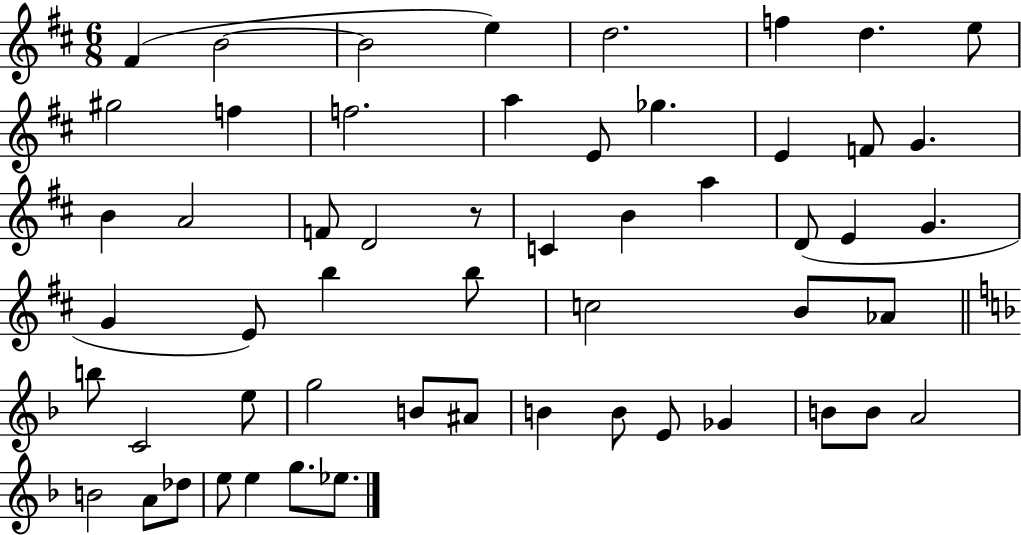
{
  \clef treble
  \numericTimeSignature
  \time 6/8
  \key d \major
  fis'4( b'2~ | b'2 e''4) | d''2. | f''4 d''4. e''8 | \break gis''2 f''4 | f''2. | a''4 e'8 ges''4. | e'4 f'8 g'4. | \break b'4 a'2 | f'8 d'2 r8 | c'4 b'4 a''4 | d'8( e'4 g'4. | \break g'4 e'8) b''4 b''8 | c''2 b'8 aes'8 | \bar "||" \break \key f \major b''8 c'2 e''8 | g''2 b'8 ais'8 | b'4 b'8 e'8 ges'4 | b'8 b'8 a'2 | \break b'2 a'8 des''8 | e''8 e''4 g''8. ees''8. | \bar "|."
}